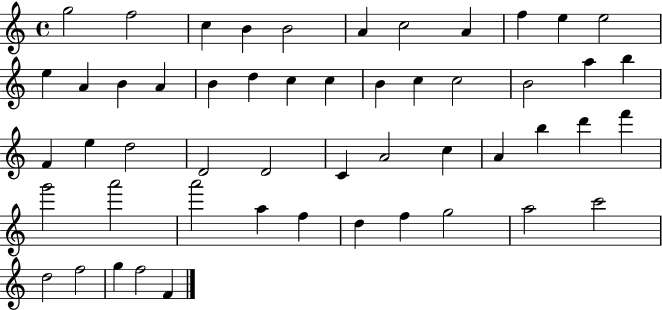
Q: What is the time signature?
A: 4/4